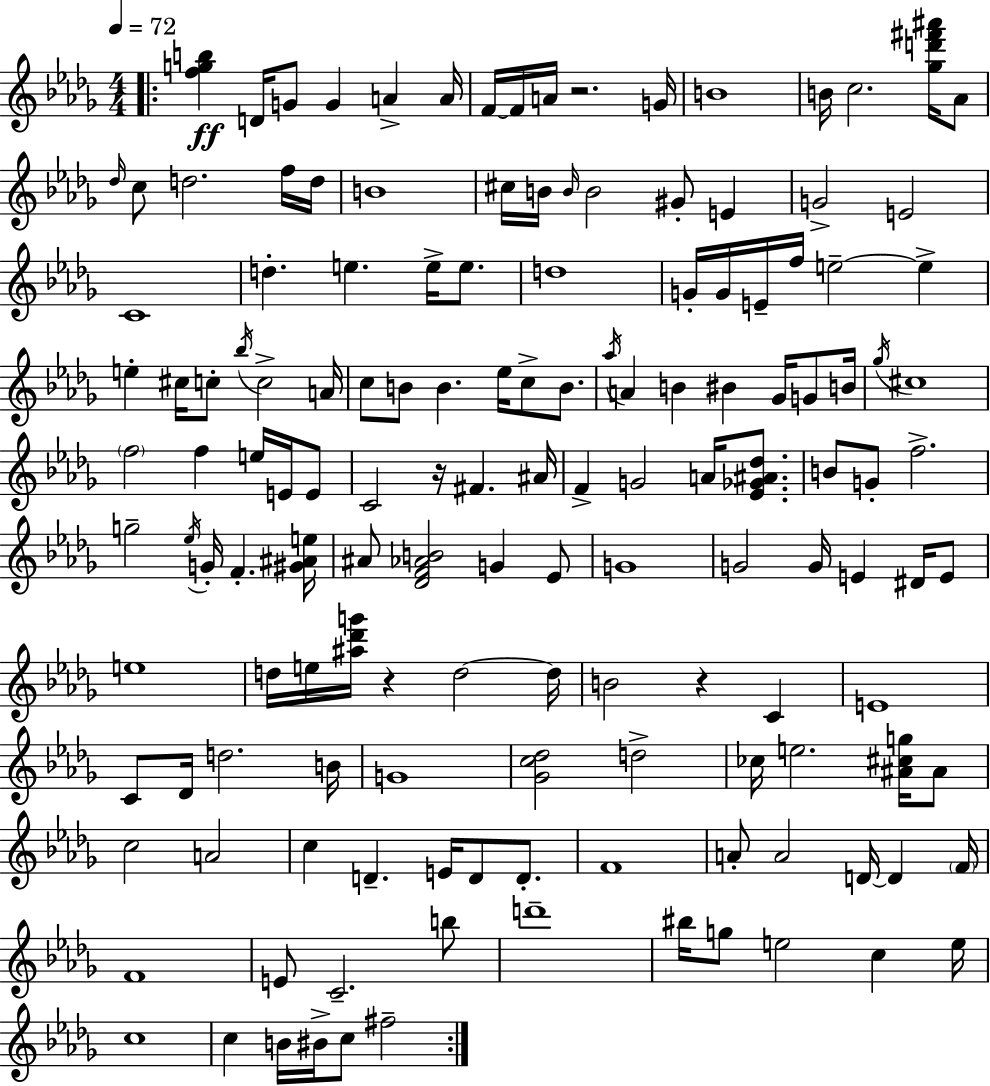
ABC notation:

X:1
T:
M:4/4
L:1/8
Q:1/4=72
K:Bbm
|: !ff![f=g=b]2 =D/2 =G =G2 !accent!=A2 =A/2 | F/2- F/2 =A/2 z6 =G/2 | =B8 | =B/2 c6 [g=d'^f'^a']/2 _A |
{d/2} c =d6 f/2 =d/2 | =B8 | ^c/2 =B/2 {=B/2} =B4 .^G =E2 | !accent!=G4 =E4 |
C8 | .=d3 =e3 !accent!=e/2 =e3/2 | =d8 | .=G/2 =G/2 !tenuto!=E/2 f/2 !tenuto!=e4- !accent!=e2 |
.=e2 ^c/2 .=c {/b/2} !accent!=c4 =A/2 | c =B =B3 e/2 !accent!c =B3/2 | {/a/2} =A2 =B2 ^B2 G/2 =G =B/2 | {/g/2} ^c8 |
f4 f2 =e/2 =E/2 =E | C4 z/2 ^F3 ^A/2 | !accent!F2 =G4 =A/2 [E_G^Ad]3/2 | =B .=G !accent!f6 |
!tenuto!=g4 {/e/2} .=G/2 .F3 [^G^A=e]/2 | ^A [DF_A=B]4 =G2 E | =G8 | =G4 =G/2 =E2 ^D/2 =E |
=e8 | =d/2 =e/2 [^a_d'=g']/2 z2 =d4- =d/2 | =B4 z2 C2 | =E8 |
C D/2 =d6 =B/2 | =G8 | [Gcd]4 !accent!=d4 | _c/2 =e6 [^A^c=g]/2 ^A |
c4 =A4 | c2 !tenuto!=D3 =E/2 =D .=D3/2 | F8 | .=A =A4 =D/2- =D2 F/2 |
F8 | =E !tenuto!C6 =b | !tenuto!=d'8 | ^b/2 =g =e4 c2 =e/2 |
c8 | c2 =B/2 !accent!^B/2 c !tenuto!^f4 :|